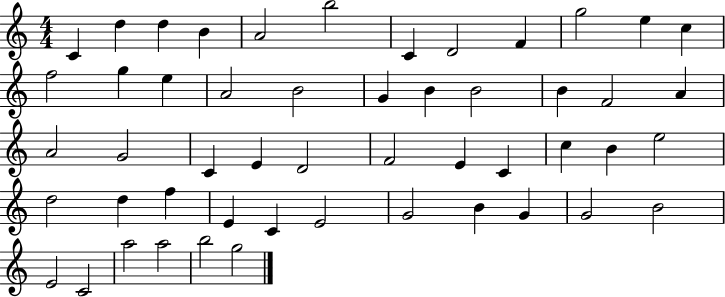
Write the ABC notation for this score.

X:1
T:
M:4/4
L:1/8
K:C
C2 d2 d2 B2 | A4 b4 | C2 D4 F2 | g4 e2 c2 |
f4 g2 e2 | A4 B4 | G2 B2 B4 | B2 F4 A2 |
A4 G4 | C2 E2 D4 | F4 E2 C2 | c2 B2 e4 |
d4 d2 f2 | E2 C2 E4 | G4 B2 G2 | G4 B4 |
E4 C4 | a4 a4 | b4 g4 |]